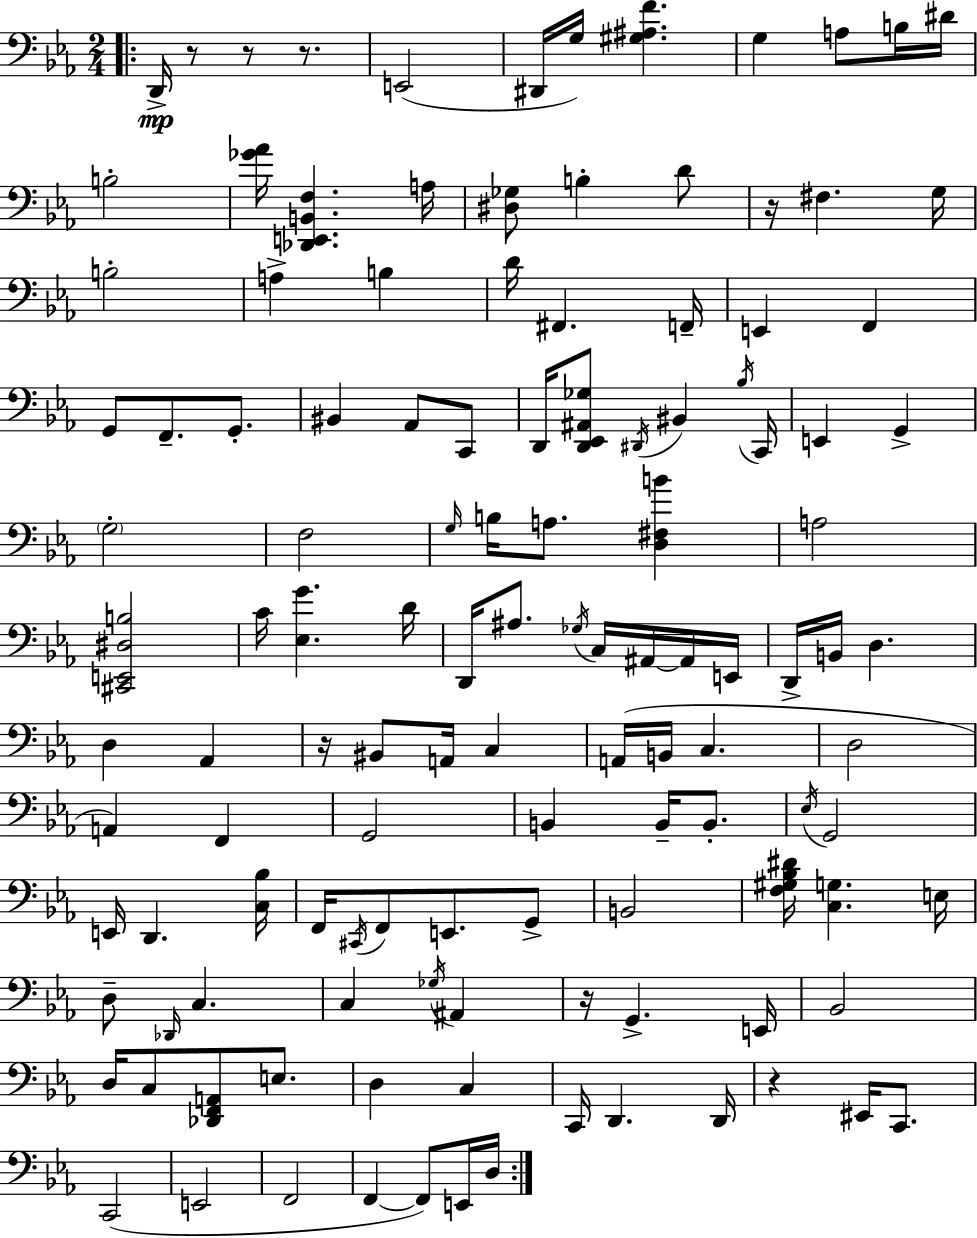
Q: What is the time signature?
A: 2/4